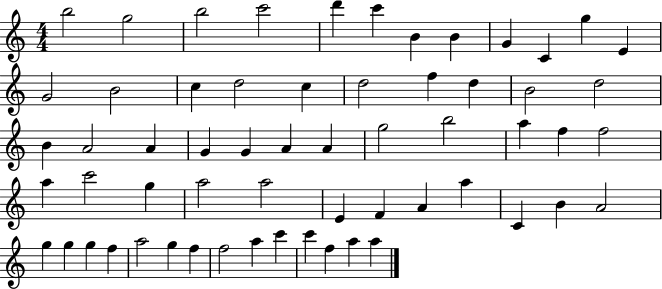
X:1
T:
M:4/4
L:1/8
K:C
b4 g4 | b4 c'4 | d'2 c'2 B2 B2 | G2 C2 g2 E2 |
G4 B4 | c2 d4 c2 | d4 f2 d2 | B4 d4 |
B2 A4 A2 | G2 G2 A2 A2 | g4 b4 | a2 f2 f4 |
a2 c'4 g2 | a4 a4 | E2 F2 A2 a2 | C2 B2 A4 |
g2 g2 g2 f2 | a4 g2 f2 | f4 a2 c'2 | c'2 f2 a2 a2 |]